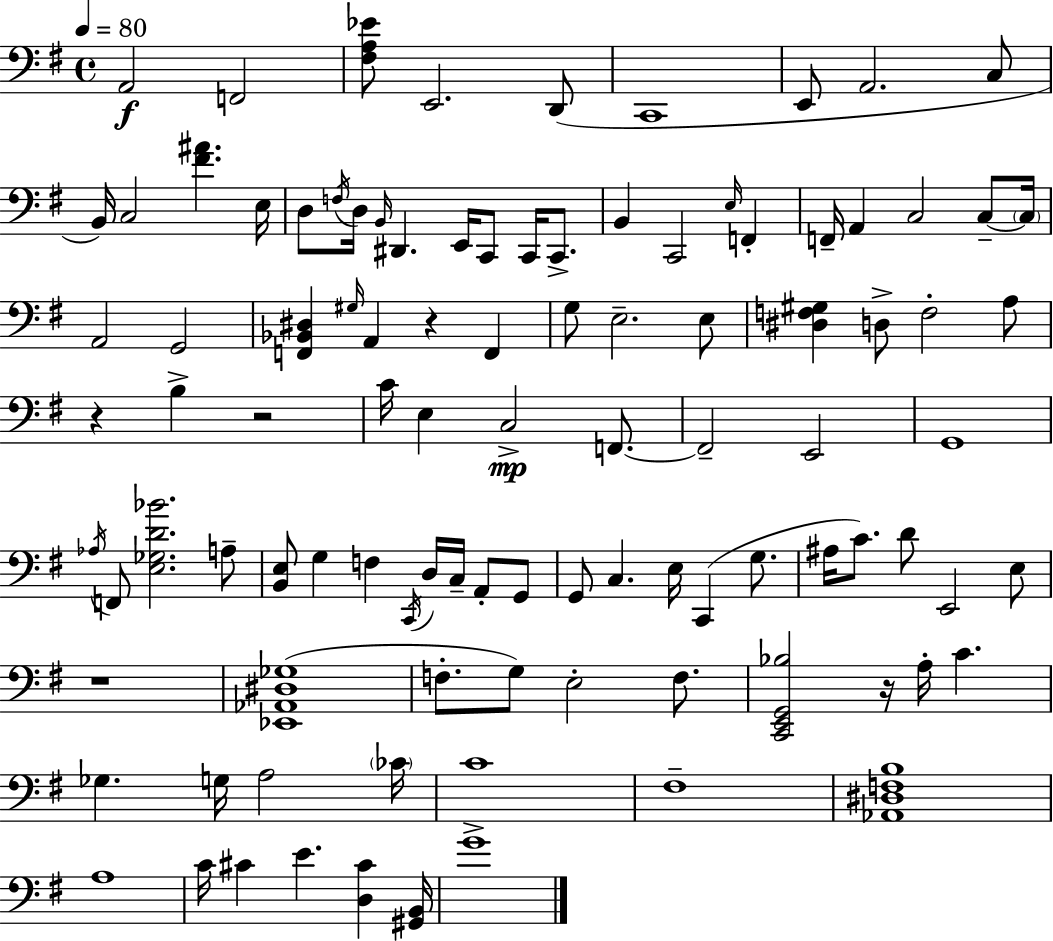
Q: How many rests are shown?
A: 5